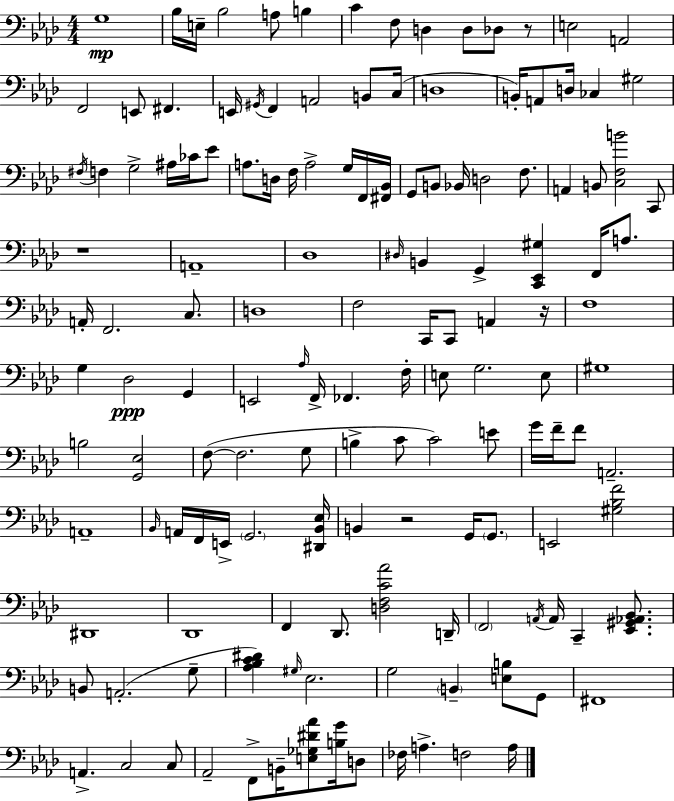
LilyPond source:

{
  \clef bass
  \numericTimeSignature
  \time 4/4
  \key f \minor
  g1\mp | bes16 e16-- bes2 a8 b4 | c'4 f8 d4 d8 des8 r8 | e2 a,2 | \break f,2 e,8 fis,4. | e,16 \acciaccatura { gis,16 } f,4 a,2 b,8 c16( | d1 | b,16-.) a,8 d16 ces4 gis2 | \break \acciaccatura { fis16 } f4 g2-> ais16 ces'16 ees'8 | a8. d16 f16 a2-> g16 f,16 <fis, bes,>16 | g,8 b,8 bes,16 d2 f8. | a,4 b,8 <c f b'>2 c,8 | \break r1 | a,1-- | des1 | \grace { dis16 } b,4 g,4-> <c, ees, gis>4 f,16 a8. | \break a,16-. f,2. c8. | d1 | f2 c,16 c,8 a,4 r16 | f1 | \break g4 des2\ppp g,4 | e,2 \grace { aes16 } f,16-> fes,4. f16-. | e8 g2. e8 | gis1 | \break b2 <g, ees>2 | f8~( f2. g8 | b4-> c'8 c'2) e'8 | g'16 f'16-- f'8 a,2.-- | \break a,1-- | \grace { bes,16 } a,16 f,16 e,16-> \parenthesize g,2. <dis, bes, ees>16 | b,4 r2 g,16 \parenthesize g,8. | e,2 <gis bes f'>2 | \break dis,1 | des,1 | f,4 des,8. <d f c' aes'>2 d,16-- | \parenthesize f,2 \acciaccatura { a,16 } a,16 c,4-- <ees, gis, aes, bes,>8. | \break b,8 a,2.-.( g8-- | <aes bes c' dis'>4) \grace { gis16 } ees2. | g2 \parenthesize b,4-- <e b>8 g,8 | fis,1 | \break a,4.-> c2 c8 | aes,2-- f,8-> b,16-- <e ges dis' aes'>8 <b g'>16 d8 | fes16 a4.-> f2 a16 | \bar "|."
}